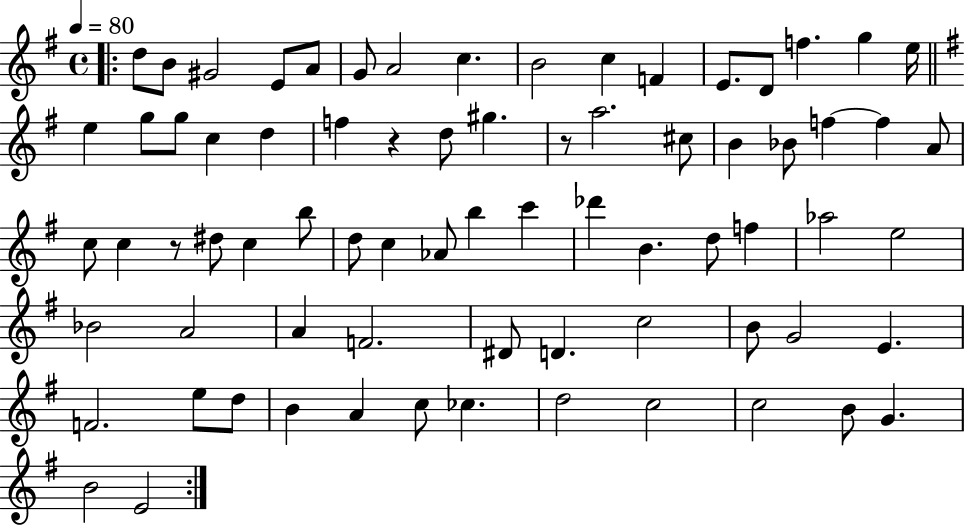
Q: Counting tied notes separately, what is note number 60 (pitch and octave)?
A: D5